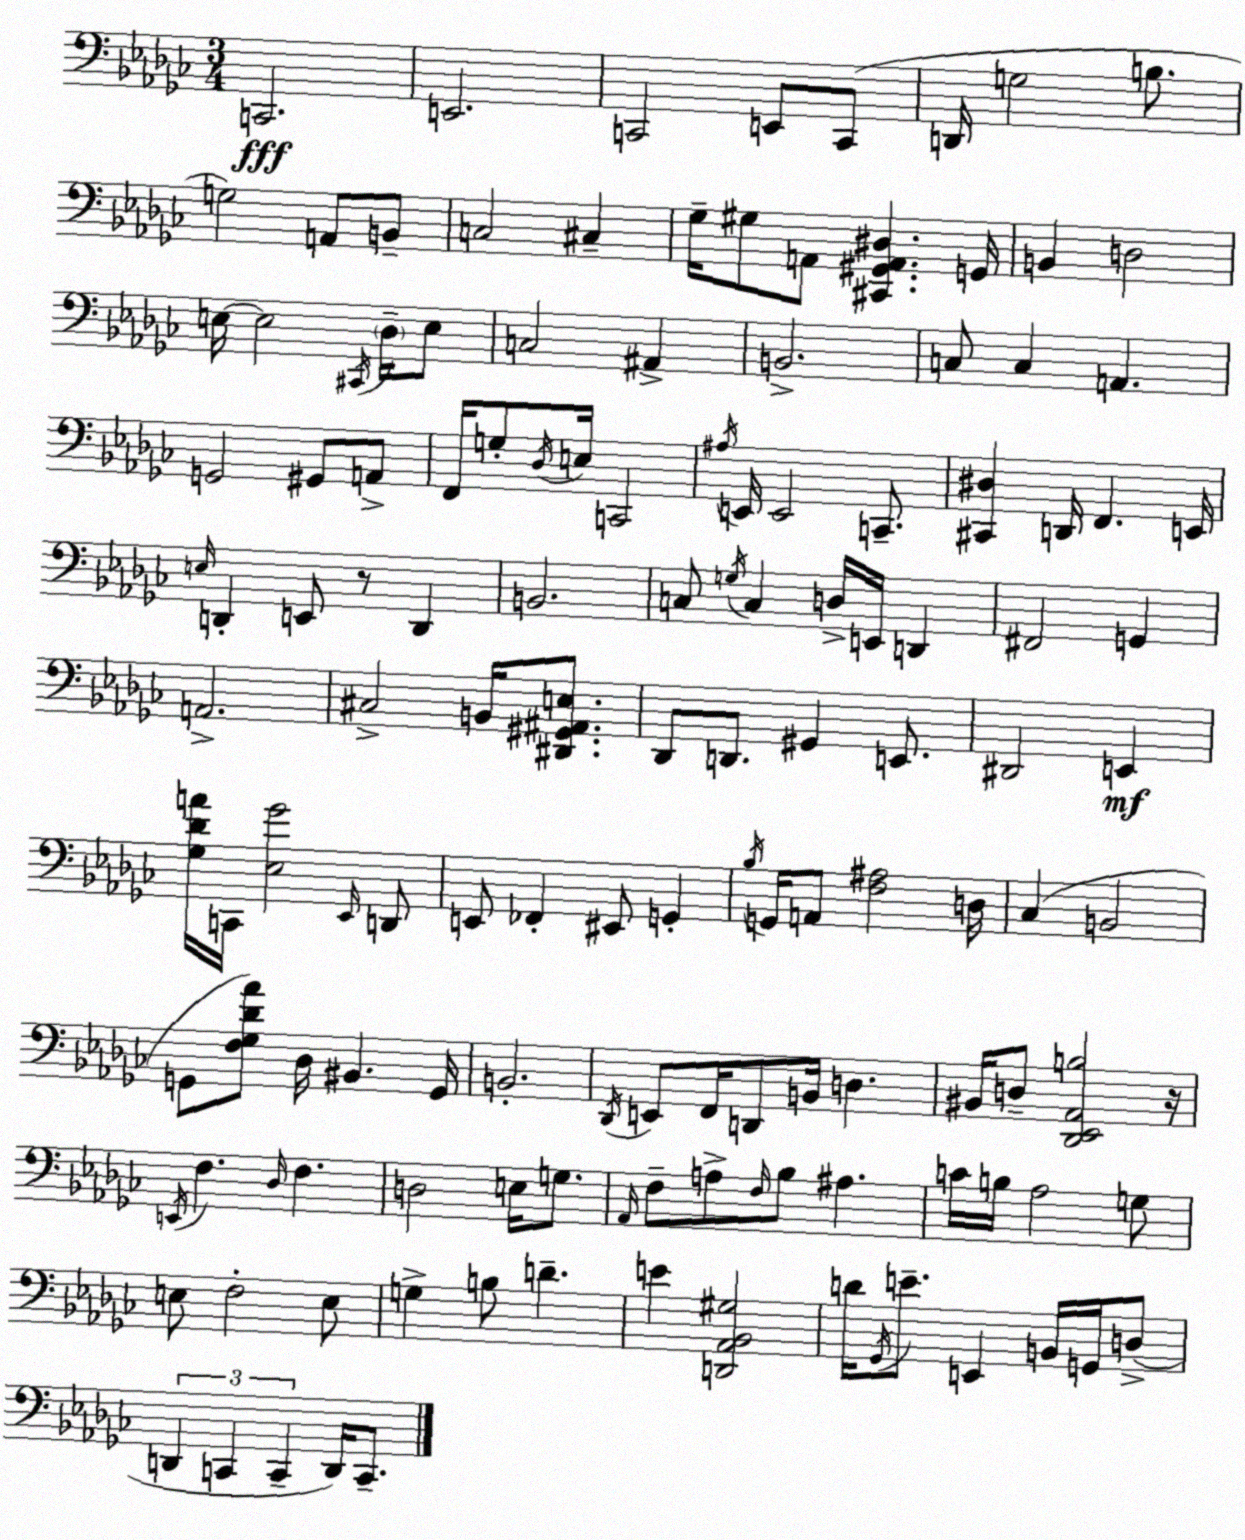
X:1
T:
M:3/4
L:1/8
K:Ebm clef=bass
!fff!=C,,6 | =E,,6 | =C,,4 =E,, (=C,, | =D,,/2 =G,4 =B,3/2 |
=G,4) =A,, !tenuto!=B,, | =C,4 !tenuto!^C,2 | !tenuto!G,/2 ^G, =A,, [^C,,^G,,=A,,^D,]3 =G,,/2 | =B,,2 =D,4 |
=E,/2- =E,4 {/^C,,/2} !tenuto!D,/2 =E, | =C,4 !accent!^A,,2 | !accent!=B,,6 | =C, =C,2 =A,,3 |
=G,,4 ^G,, !accent!=A,, | F,,/2 .=G, {/D,/2} =E,/2 =C,,4 | {/^A,/2} =E,,/2 =E,,4 !tenuto!=C,,3/2 | [^C,,^D,]2 =D,,/2 F,,3 =E,,/2 |
{=E,/2} .=D,,2 =E,, z =D,,2 | =B,,6 | =C, {/=G,/2} =C,2 !accent!=D,/2 =E,,/2 =D,,2 | ^F,,4 =G,,2 |
!accent!=A,,6 | !accent!^C,4 =B,,/2 [^D,,^G,,^A,,=E,]3/2 | D,, =D,,3/2 ^G,,2 =E,,3/2 | ^D,,4 !mf!=E,,2 |
[G,D=A]/2 =C,,/2 [E,G]4 {E,,/2} =D,, | =E,, ._F,,2 ^E,, .=G,,2 | {/B,/2} =G,,/2 =A,, [F,^A,]4 =D,/2 | (C,2 =B,,4 |
=G,, [F,_G,DA]) D,/2 ^B,,3 =G,,/2 | .=B,,6 | {/D,,/2} =E,, F,,/2 =D,, =B,,/2 =D,3 | ^B,,/2 !tenuto!=D, [_D,,E,,A,,=B,]4 z/2 |
{/=E,,/2} F,3 {D,/2} F,3 | =D,4 =E,/2 =G,3/2 | {A,,/2} !tenuto!F, !accent!=A, {F,/2} B, ^A,3 | =C/2 =B,/2 A,4 =G, |
=E, .F,4 =E, | !accent!=G,2 =B, !tenuto!=D3 | =E2 [=D,,A,,B,,^G,]4 | =D/2 {/G,,/2} !tenuto!=E3/2 =E,,2 =B,,/2 =G,,/2 (!accent!=D, |
(3=D,,2 =C,,2 !tenuto!=C,,2 =D,,/2) !tenuto!=C,,3/2 |]